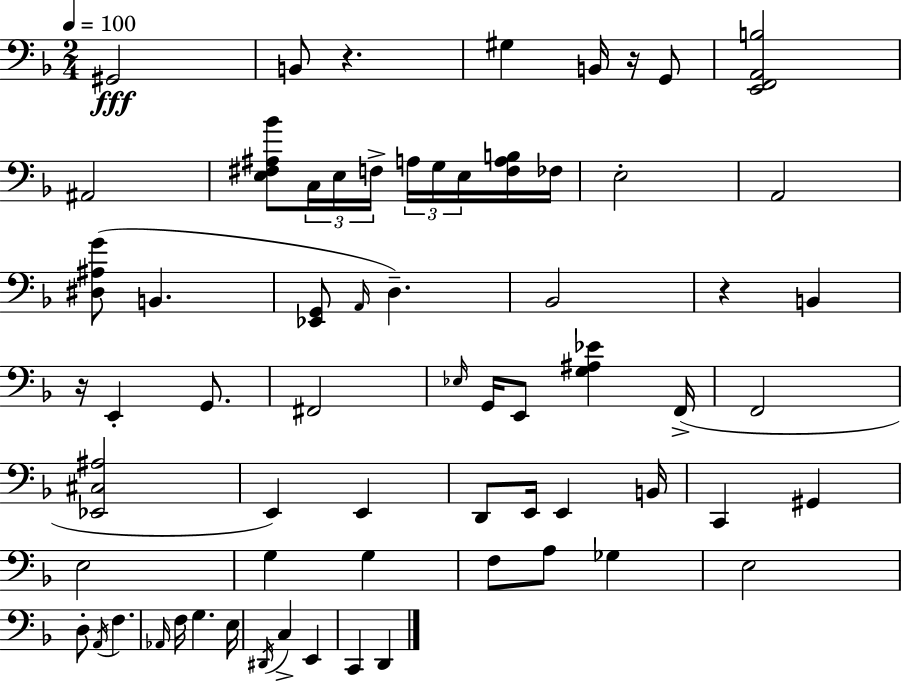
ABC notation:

X:1
T:
M:2/4
L:1/8
Q:1/4=100
K:Dm clef=bass
!fff!^G,,4 | =B,, z3 | ^G,2 =B,,/2 z/2 =G,, | [E,,F,,A,,=B,]4 |
^A,,4 | [E,^F,^A,B] (3C,/2 E,/2 !accent!=F,/2 (3=A,/2 G,/2 E,/2 [=F,=A,=B,]/2 _F,/2 | .E,4 | A,,4 |
([^D,^A,G] =B,,3 | [_E,,G,,] {A,,/2} !tenuto!D,3) | B,,4 | z2 =B,,2 |
z/2 .E,,2 G,,3/2 | ^F,,4 | {_E,/2} G,,/2 =E,, [G,^A,_E]2 (!accent!F,,/2 | F,,4 |
[_E,,^C,^A,]4 | E,,2) E,,2 | D,, E,,/2 E,,2 =B,,/2 | C,,2 ^G,,2 |
E,4 | G,2 G,2 | F, A, _G,2 | E,4 |
.D, {/A,,/2} F,3 | {_A,,/2} F,/2 G,3 E,/2 | {/^D,,/2} !accent!C,2 E,,2 | C,,2 D,,2 |]